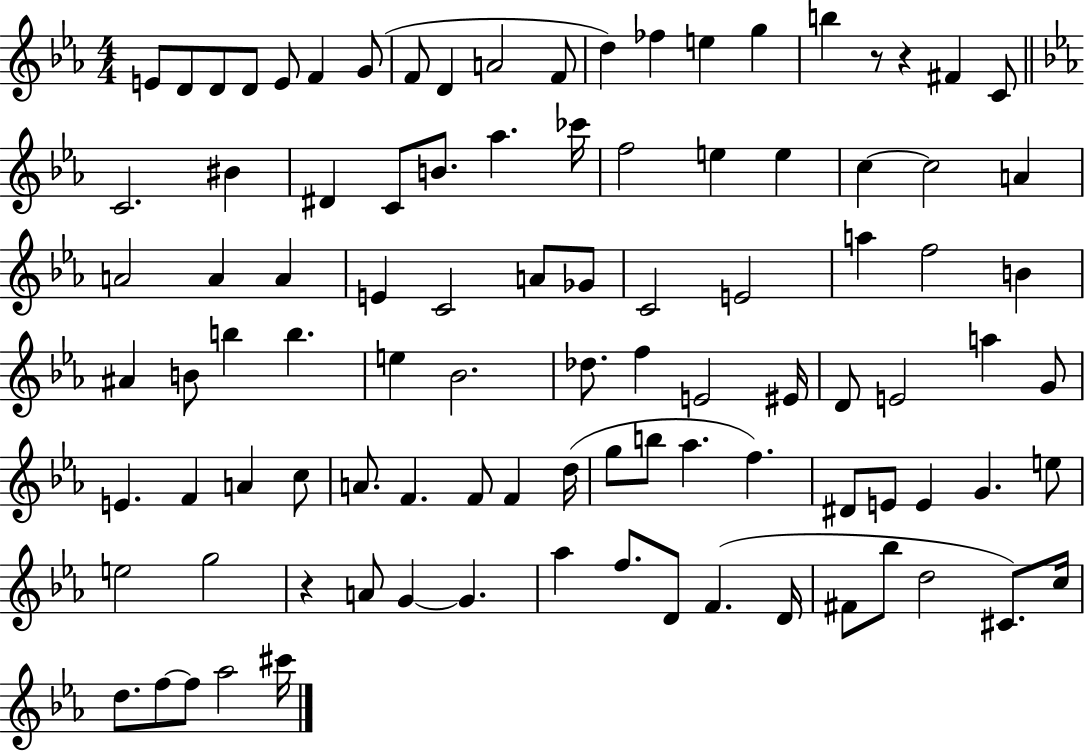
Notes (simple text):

E4/e D4/e D4/e D4/e E4/e F4/q G4/e F4/e D4/q A4/h F4/e D5/q Fb5/q E5/q G5/q B5/q R/e R/q F#4/q C4/e C4/h. B#4/q D#4/q C4/e B4/e. Ab5/q. Cb6/s F5/h E5/q E5/q C5/q C5/h A4/q A4/h A4/q A4/q E4/q C4/h A4/e Gb4/e C4/h E4/h A5/q F5/h B4/q A#4/q B4/e B5/q B5/q. E5/q Bb4/h. Db5/e. F5/q E4/h E#4/s D4/e E4/h A5/q G4/e E4/q. F4/q A4/q C5/e A4/e. F4/q. F4/e F4/q D5/s G5/e B5/e Ab5/q. F5/q. D#4/e E4/e E4/q G4/q. E5/e E5/h G5/h R/q A4/e G4/q G4/q. Ab5/q F5/e. D4/e F4/q. D4/s F#4/e Bb5/e D5/h C#4/e. C5/s D5/e. F5/e F5/e Ab5/h C#6/s